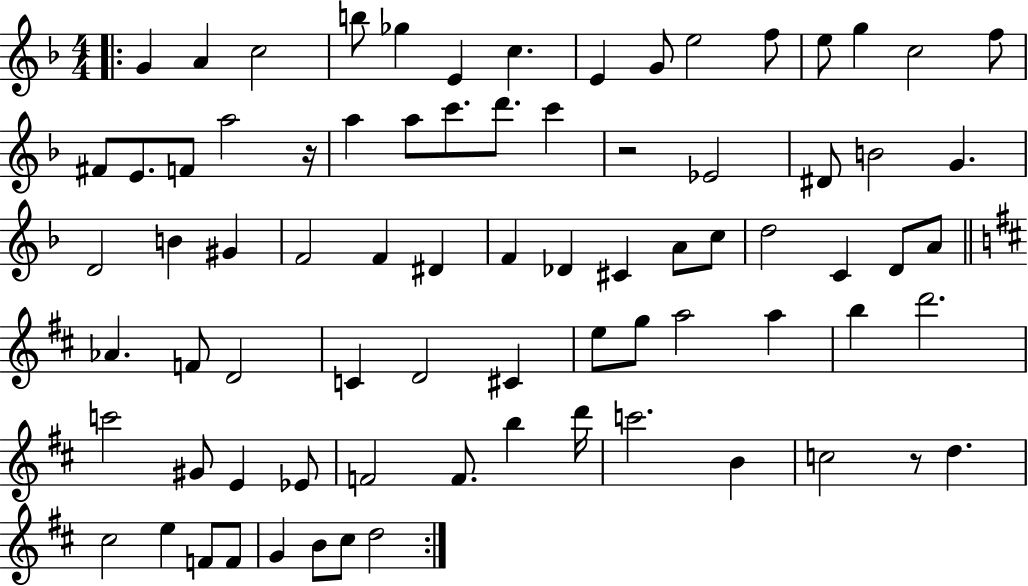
X:1
T:
M:4/4
L:1/8
K:F
|: G2 A2 c4 | =b _g2 E2 c3 | E2 G e4 f | e g2 c4 f |
^F E3/2 =F a4 z/2 | a2 a c'3/2 d'3/2 c'2 | z4 _E4 | ^D =B4 G3 |
D4 =B2 ^G2 | F4 F2 ^D2 | F2 _D2 ^C2 A =c | d4 C2 D A ||
K:Bm
_A3 =F D4 | =C2 D4 ^C2 | e g a4 a2 | b2 d'6 |
=c'4 ^G E2 _E | =F4 =F3/2 b2 d'/2 | =c'6 B2 | =c4 z d3 |
c4 e2 =F =F | G2 B c d4 :|